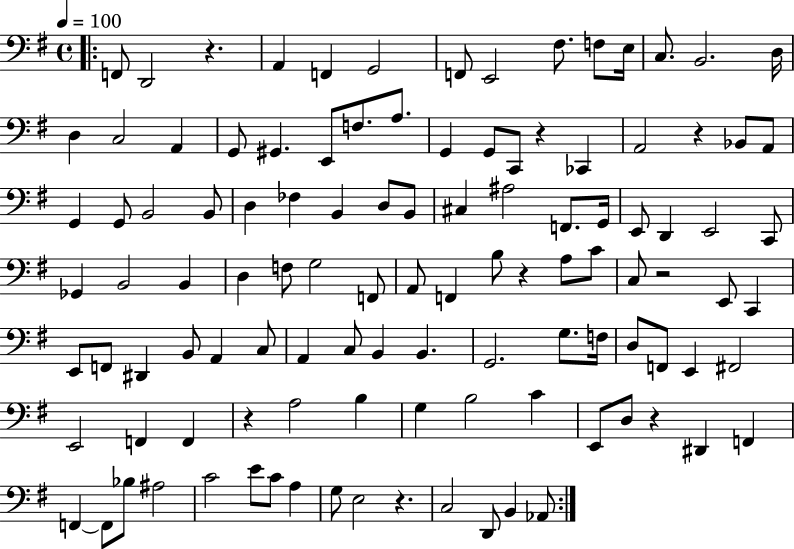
F2/e D2/h R/q. A2/q F2/q G2/h F2/e E2/h F#3/e. F3/e E3/s C3/e. B2/h. D3/s D3/q C3/h A2/q G2/e G#2/q. E2/e F3/e. A3/e. G2/q G2/e C2/e R/q Cb2/q A2/h R/q Bb2/e A2/e G2/q G2/e B2/h B2/e D3/q Fb3/q B2/q D3/e B2/e C#3/q A#3/h F2/e. G2/s E2/e D2/q E2/h C2/e Gb2/q B2/h B2/q D3/q F3/e G3/h F2/e A2/e F2/q B3/e R/q A3/e C4/e C3/e R/h E2/e C2/q E2/e F2/e D#2/q B2/e A2/q C3/e A2/q C3/e B2/q B2/q. G2/h. G3/e. F3/s D3/e F2/e E2/q F#2/h E2/h F2/q F2/q R/q A3/h B3/q G3/q B3/h C4/q E2/e D3/e R/q D#2/q F2/q F2/q F2/e Bb3/e A#3/h C4/h E4/e C4/e A3/q G3/e E3/h R/q. C3/h D2/e B2/q Ab2/e